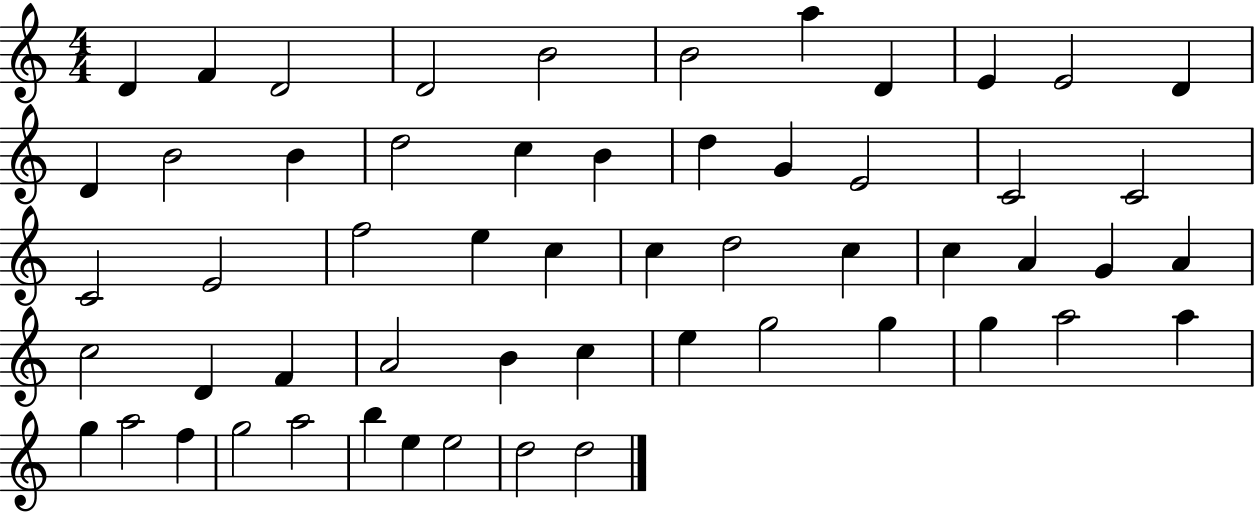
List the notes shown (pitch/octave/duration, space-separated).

D4/q F4/q D4/h D4/h B4/h B4/h A5/q D4/q E4/q E4/h D4/q D4/q B4/h B4/q D5/h C5/q B4/q D5/q G4/q E4/h C4/h C4/h C4/h E4/h F5/h E5/q C5/q C5/q D5/h C5/q C5/q A4/q G4/q A4/q C5/h D4/q F4/q A4/h B4/q C5/q E5/q G5/h G5/q G5/q A5/h A5/q G5/q A5/h F5/q G5/h A5/h B5/q E5/q E5/h D5/h D5/h